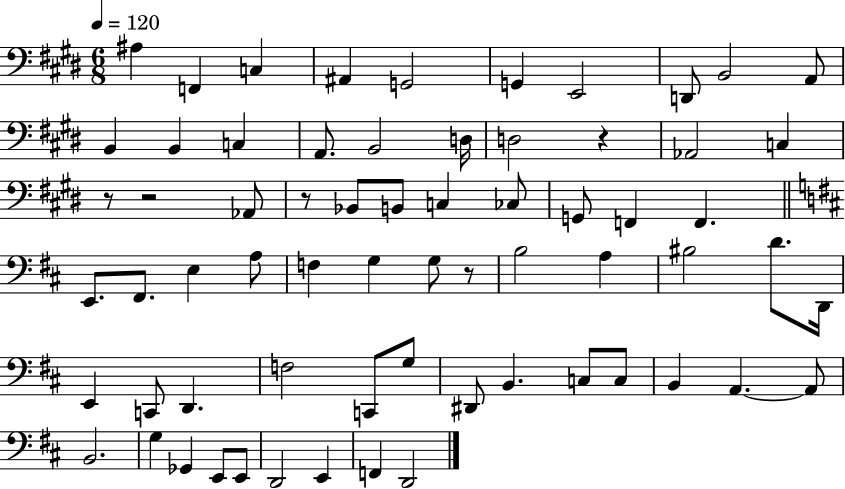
A#3/q F2/q C3/q A#2/q G2/h G2/q E2/h D2/e B2/h A2/e B2/q B2/q C3/q A2/e. B2/h D3/s D3/h R/q Ab2/h C3/q R/e R/h Ab2/e R/e Bb2/e B2/e C3/q Cb3/e G2/e F2/q F2/q. E2/e. F#2/e. E3/q A3/e F3/q G3/q G3/e R/e B3/h A3/q B#3/h D4/e. D2/s E2/q C2/e D2/q. F3/h C2/e G3/e D#2/e B2/q. C3/e C3/e B2/q A2/q. A2/e B2/h. G3/q Gb2/q E2/e E2/e D2/h E2/q F2/q D2/h